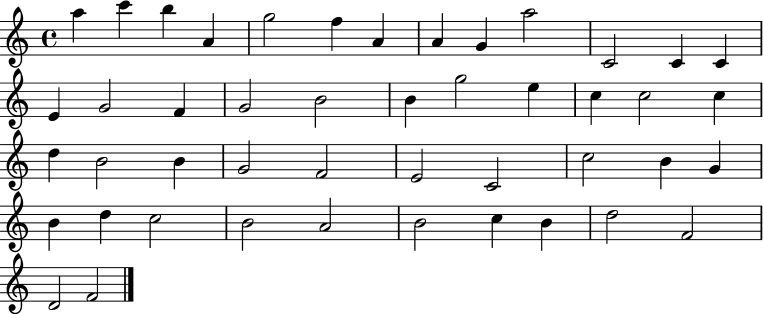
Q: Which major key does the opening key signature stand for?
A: C major